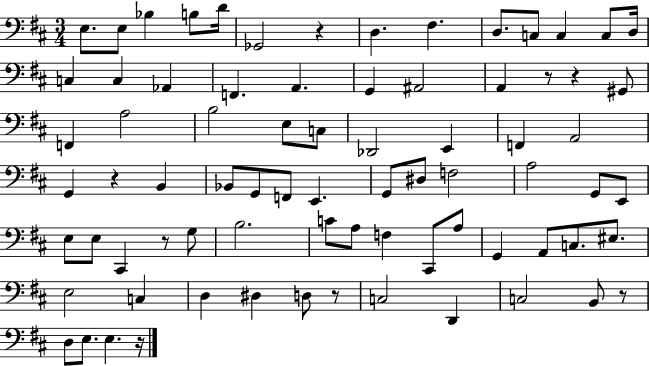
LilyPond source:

{
  \clef bass
  \numericTimeSignature
  \time 3/4
  \key d \major
  e8. e8 bes4 b8 d'16 | ges,2 r4 | d4. fis4. | d8. c8 c4 c8 d16 | \break c4 c4 aes,4 | f,4. a,4. | g,4 ais,2 | a,4 r8 r4 gis,8 | \break f,4 a2 | b2 e8 c8 | des,2 e,4 | f,4 a,2 | \break g,4 r4 b,4 | bes,8 g,8 f,8 e,4. | g,8 dis8 f2 | a2 g,8 e,8 | \break e8 e8 cis,4 r8 g8 | b2. | c'8 a8 f4 cis,8 a8 | g,4 a,8 c8. eis8. | \break e2 c4 | d4 dis4 d8 r8 | c2 d,4 | c2 b,8 r8 | \break d8 e8. e4. r16 | \bar "|."
}